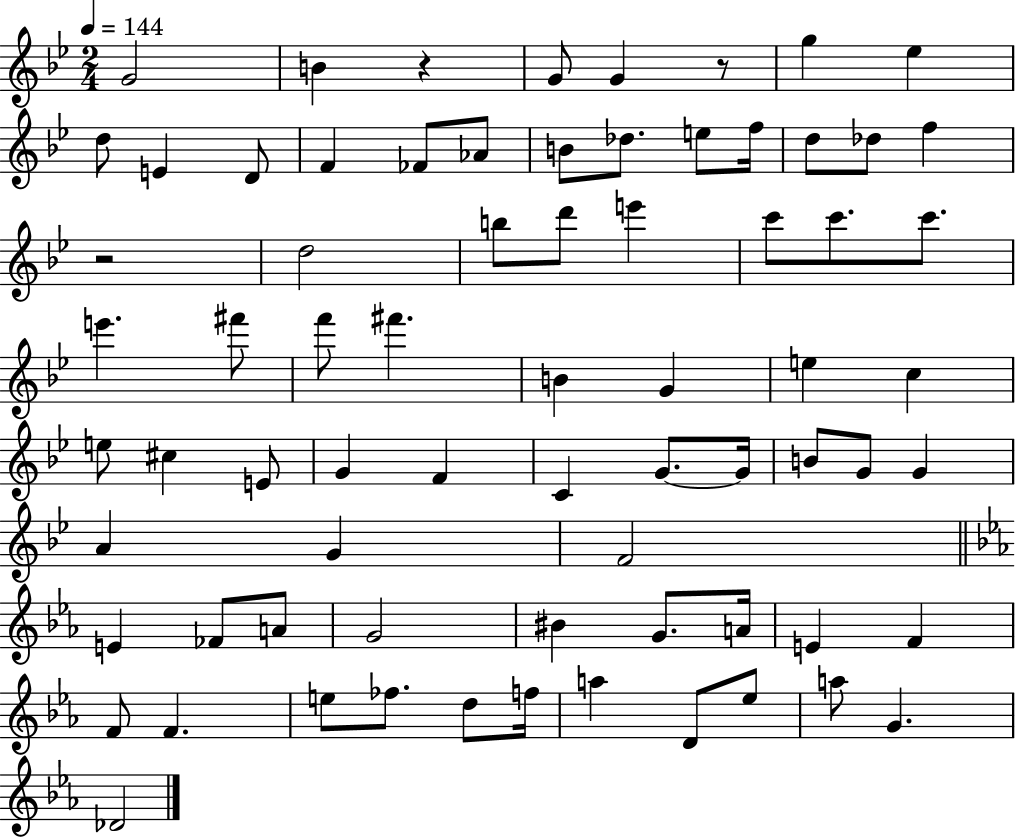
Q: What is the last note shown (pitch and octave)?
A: Db4